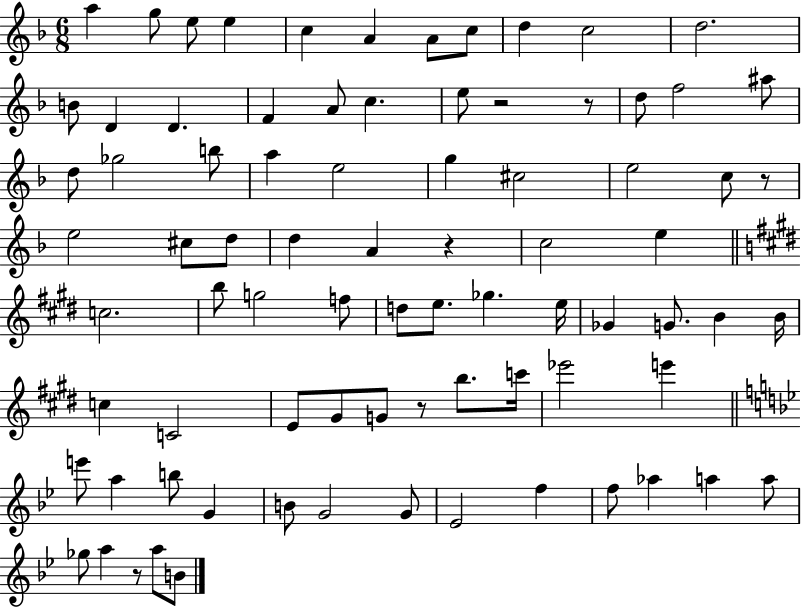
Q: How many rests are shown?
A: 6